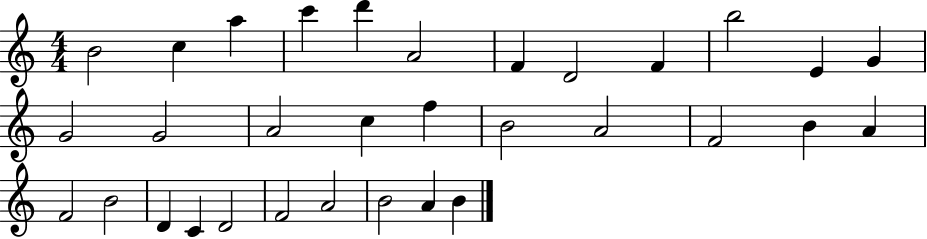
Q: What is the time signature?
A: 4/4